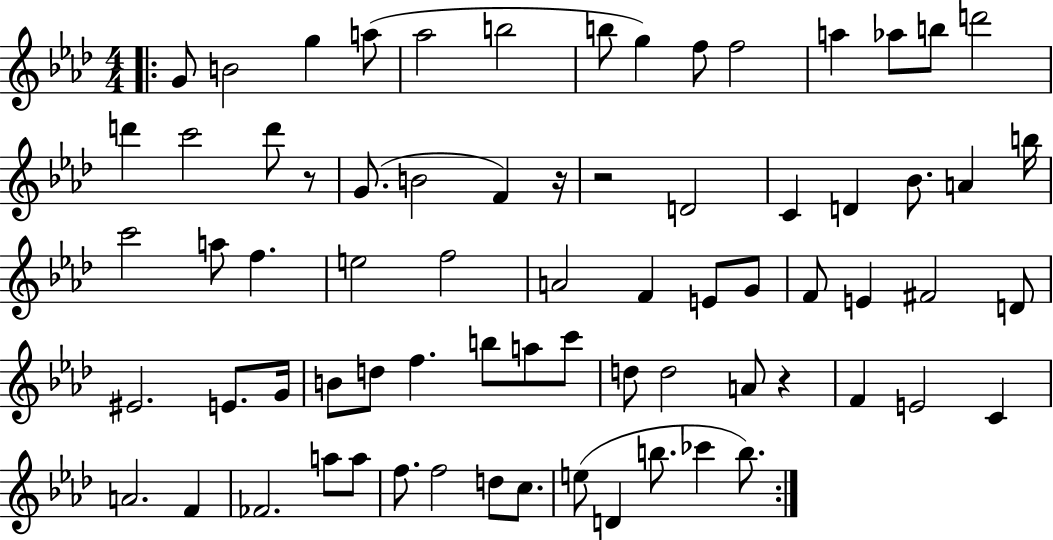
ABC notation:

X:1
T:
M:4/4
L:1/8
K:Ab
|: G =B4 g2 (=a | a4 =b4 | =b g2) f f4 | =a2 _a =b =d'4 |
=d'2 c'4 =d' z | (G3/2 =B4 F2) z/2 | z4 =D4 | C2 =D2 B3/2 =A2 =b/2 |
c'4 =a f3 | =e4 f4 | =A4 F2 =E G | F =E2 ^F4 =D |
^E6 =E3/2 G/2 | =B =d f3 =b =a c' | =d =d4 =A z2 | F2 =E4 C2 |
=A6 F2 | _F6 =a =a | f3/2 f4 =d c3/2 | (=e =D2 =b3/2 _c'2 =b3/2) :|